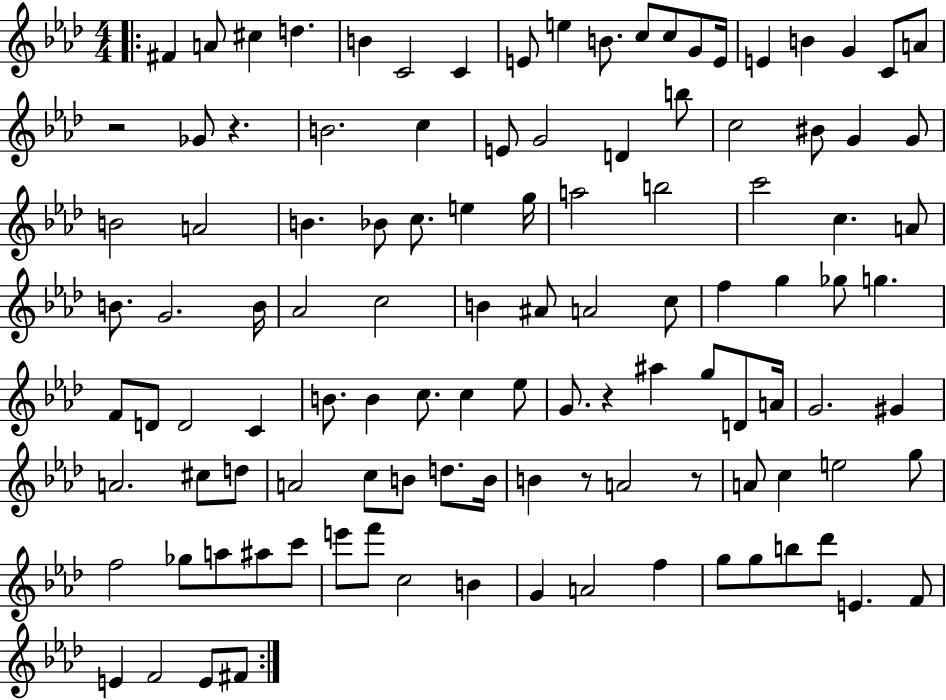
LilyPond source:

{
  \clef treble
  \numericTimeSignature
  \time 4/4
  \key aes \major
  \repeat volta 2 { \bar ".|:" fis'4 a'8 cis''4 d''4. | b'4 c'2 c'4 | e'8 e''4 b'8. c''8 c''8 g'8 e'16 | e'4 b'4 g'4 c'8 a'8 | \break r2 ges'8 r4. | b'2. c''4 | e'8 g'2 d'4 b''8 | c''2 bis'8 g'4 g'8 | \break b'2 a'2 | b'4. bes'8 c''8. e''4 g''16 | a''2 b''2 | c'''2 c''4. a'8 | \break b'8. g'2. b'16 | aes'2 c''2 | b'4 ais'8 a'2 c''8 | f''4 g''4 ges''8 g''4. | \break f'8 d'8 d'2 c'4 | b'8. b'4 c''8. c''4 ees''8 | g'8. r4 ais''4 g''8 d'8 a'16 | g'2. gis'4 | \break a'2. cis''8 d''8 | a'2 c''8 b'8 d''8. b'16 | b'4 r8 a'2 r8 | a'8 c''4 e''2 g''8 | \break f''2 ges''8 a''8 ais''8 c'''8 | e'''8 f'''8 c''2 b'4 | g'4 a'2 f''4 | g''8 g''8 b''8 des'''8 e'4. f'8 | \break e'4 f'2 e'8 fis'8 | }
}